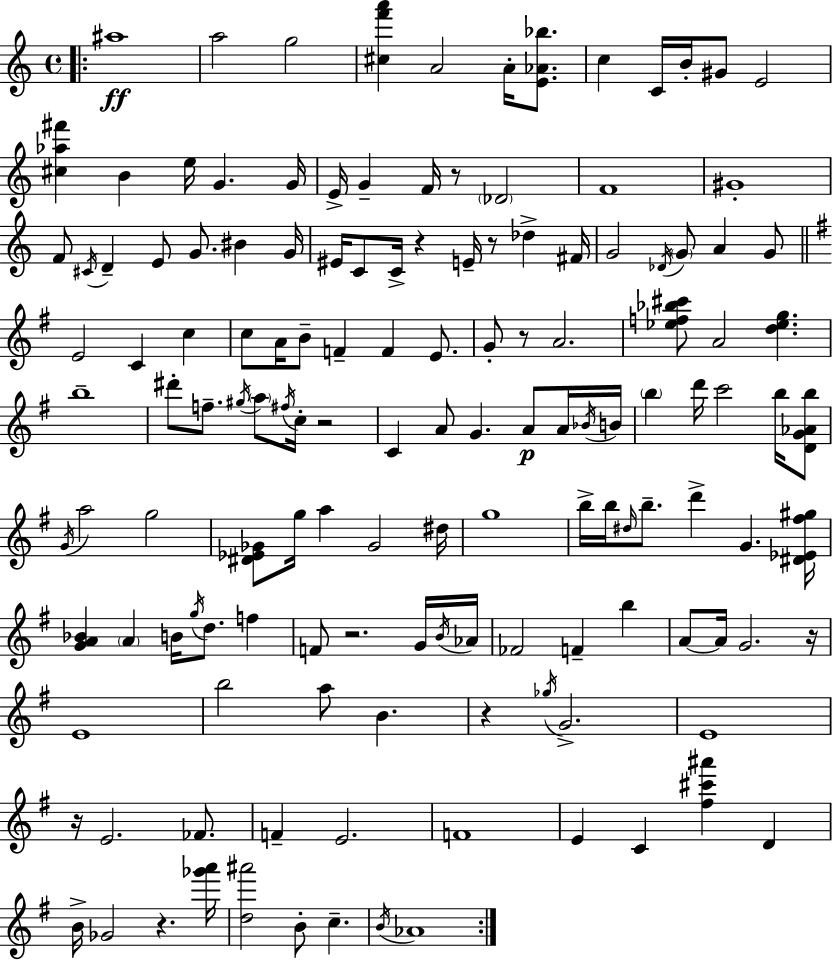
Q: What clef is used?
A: treble